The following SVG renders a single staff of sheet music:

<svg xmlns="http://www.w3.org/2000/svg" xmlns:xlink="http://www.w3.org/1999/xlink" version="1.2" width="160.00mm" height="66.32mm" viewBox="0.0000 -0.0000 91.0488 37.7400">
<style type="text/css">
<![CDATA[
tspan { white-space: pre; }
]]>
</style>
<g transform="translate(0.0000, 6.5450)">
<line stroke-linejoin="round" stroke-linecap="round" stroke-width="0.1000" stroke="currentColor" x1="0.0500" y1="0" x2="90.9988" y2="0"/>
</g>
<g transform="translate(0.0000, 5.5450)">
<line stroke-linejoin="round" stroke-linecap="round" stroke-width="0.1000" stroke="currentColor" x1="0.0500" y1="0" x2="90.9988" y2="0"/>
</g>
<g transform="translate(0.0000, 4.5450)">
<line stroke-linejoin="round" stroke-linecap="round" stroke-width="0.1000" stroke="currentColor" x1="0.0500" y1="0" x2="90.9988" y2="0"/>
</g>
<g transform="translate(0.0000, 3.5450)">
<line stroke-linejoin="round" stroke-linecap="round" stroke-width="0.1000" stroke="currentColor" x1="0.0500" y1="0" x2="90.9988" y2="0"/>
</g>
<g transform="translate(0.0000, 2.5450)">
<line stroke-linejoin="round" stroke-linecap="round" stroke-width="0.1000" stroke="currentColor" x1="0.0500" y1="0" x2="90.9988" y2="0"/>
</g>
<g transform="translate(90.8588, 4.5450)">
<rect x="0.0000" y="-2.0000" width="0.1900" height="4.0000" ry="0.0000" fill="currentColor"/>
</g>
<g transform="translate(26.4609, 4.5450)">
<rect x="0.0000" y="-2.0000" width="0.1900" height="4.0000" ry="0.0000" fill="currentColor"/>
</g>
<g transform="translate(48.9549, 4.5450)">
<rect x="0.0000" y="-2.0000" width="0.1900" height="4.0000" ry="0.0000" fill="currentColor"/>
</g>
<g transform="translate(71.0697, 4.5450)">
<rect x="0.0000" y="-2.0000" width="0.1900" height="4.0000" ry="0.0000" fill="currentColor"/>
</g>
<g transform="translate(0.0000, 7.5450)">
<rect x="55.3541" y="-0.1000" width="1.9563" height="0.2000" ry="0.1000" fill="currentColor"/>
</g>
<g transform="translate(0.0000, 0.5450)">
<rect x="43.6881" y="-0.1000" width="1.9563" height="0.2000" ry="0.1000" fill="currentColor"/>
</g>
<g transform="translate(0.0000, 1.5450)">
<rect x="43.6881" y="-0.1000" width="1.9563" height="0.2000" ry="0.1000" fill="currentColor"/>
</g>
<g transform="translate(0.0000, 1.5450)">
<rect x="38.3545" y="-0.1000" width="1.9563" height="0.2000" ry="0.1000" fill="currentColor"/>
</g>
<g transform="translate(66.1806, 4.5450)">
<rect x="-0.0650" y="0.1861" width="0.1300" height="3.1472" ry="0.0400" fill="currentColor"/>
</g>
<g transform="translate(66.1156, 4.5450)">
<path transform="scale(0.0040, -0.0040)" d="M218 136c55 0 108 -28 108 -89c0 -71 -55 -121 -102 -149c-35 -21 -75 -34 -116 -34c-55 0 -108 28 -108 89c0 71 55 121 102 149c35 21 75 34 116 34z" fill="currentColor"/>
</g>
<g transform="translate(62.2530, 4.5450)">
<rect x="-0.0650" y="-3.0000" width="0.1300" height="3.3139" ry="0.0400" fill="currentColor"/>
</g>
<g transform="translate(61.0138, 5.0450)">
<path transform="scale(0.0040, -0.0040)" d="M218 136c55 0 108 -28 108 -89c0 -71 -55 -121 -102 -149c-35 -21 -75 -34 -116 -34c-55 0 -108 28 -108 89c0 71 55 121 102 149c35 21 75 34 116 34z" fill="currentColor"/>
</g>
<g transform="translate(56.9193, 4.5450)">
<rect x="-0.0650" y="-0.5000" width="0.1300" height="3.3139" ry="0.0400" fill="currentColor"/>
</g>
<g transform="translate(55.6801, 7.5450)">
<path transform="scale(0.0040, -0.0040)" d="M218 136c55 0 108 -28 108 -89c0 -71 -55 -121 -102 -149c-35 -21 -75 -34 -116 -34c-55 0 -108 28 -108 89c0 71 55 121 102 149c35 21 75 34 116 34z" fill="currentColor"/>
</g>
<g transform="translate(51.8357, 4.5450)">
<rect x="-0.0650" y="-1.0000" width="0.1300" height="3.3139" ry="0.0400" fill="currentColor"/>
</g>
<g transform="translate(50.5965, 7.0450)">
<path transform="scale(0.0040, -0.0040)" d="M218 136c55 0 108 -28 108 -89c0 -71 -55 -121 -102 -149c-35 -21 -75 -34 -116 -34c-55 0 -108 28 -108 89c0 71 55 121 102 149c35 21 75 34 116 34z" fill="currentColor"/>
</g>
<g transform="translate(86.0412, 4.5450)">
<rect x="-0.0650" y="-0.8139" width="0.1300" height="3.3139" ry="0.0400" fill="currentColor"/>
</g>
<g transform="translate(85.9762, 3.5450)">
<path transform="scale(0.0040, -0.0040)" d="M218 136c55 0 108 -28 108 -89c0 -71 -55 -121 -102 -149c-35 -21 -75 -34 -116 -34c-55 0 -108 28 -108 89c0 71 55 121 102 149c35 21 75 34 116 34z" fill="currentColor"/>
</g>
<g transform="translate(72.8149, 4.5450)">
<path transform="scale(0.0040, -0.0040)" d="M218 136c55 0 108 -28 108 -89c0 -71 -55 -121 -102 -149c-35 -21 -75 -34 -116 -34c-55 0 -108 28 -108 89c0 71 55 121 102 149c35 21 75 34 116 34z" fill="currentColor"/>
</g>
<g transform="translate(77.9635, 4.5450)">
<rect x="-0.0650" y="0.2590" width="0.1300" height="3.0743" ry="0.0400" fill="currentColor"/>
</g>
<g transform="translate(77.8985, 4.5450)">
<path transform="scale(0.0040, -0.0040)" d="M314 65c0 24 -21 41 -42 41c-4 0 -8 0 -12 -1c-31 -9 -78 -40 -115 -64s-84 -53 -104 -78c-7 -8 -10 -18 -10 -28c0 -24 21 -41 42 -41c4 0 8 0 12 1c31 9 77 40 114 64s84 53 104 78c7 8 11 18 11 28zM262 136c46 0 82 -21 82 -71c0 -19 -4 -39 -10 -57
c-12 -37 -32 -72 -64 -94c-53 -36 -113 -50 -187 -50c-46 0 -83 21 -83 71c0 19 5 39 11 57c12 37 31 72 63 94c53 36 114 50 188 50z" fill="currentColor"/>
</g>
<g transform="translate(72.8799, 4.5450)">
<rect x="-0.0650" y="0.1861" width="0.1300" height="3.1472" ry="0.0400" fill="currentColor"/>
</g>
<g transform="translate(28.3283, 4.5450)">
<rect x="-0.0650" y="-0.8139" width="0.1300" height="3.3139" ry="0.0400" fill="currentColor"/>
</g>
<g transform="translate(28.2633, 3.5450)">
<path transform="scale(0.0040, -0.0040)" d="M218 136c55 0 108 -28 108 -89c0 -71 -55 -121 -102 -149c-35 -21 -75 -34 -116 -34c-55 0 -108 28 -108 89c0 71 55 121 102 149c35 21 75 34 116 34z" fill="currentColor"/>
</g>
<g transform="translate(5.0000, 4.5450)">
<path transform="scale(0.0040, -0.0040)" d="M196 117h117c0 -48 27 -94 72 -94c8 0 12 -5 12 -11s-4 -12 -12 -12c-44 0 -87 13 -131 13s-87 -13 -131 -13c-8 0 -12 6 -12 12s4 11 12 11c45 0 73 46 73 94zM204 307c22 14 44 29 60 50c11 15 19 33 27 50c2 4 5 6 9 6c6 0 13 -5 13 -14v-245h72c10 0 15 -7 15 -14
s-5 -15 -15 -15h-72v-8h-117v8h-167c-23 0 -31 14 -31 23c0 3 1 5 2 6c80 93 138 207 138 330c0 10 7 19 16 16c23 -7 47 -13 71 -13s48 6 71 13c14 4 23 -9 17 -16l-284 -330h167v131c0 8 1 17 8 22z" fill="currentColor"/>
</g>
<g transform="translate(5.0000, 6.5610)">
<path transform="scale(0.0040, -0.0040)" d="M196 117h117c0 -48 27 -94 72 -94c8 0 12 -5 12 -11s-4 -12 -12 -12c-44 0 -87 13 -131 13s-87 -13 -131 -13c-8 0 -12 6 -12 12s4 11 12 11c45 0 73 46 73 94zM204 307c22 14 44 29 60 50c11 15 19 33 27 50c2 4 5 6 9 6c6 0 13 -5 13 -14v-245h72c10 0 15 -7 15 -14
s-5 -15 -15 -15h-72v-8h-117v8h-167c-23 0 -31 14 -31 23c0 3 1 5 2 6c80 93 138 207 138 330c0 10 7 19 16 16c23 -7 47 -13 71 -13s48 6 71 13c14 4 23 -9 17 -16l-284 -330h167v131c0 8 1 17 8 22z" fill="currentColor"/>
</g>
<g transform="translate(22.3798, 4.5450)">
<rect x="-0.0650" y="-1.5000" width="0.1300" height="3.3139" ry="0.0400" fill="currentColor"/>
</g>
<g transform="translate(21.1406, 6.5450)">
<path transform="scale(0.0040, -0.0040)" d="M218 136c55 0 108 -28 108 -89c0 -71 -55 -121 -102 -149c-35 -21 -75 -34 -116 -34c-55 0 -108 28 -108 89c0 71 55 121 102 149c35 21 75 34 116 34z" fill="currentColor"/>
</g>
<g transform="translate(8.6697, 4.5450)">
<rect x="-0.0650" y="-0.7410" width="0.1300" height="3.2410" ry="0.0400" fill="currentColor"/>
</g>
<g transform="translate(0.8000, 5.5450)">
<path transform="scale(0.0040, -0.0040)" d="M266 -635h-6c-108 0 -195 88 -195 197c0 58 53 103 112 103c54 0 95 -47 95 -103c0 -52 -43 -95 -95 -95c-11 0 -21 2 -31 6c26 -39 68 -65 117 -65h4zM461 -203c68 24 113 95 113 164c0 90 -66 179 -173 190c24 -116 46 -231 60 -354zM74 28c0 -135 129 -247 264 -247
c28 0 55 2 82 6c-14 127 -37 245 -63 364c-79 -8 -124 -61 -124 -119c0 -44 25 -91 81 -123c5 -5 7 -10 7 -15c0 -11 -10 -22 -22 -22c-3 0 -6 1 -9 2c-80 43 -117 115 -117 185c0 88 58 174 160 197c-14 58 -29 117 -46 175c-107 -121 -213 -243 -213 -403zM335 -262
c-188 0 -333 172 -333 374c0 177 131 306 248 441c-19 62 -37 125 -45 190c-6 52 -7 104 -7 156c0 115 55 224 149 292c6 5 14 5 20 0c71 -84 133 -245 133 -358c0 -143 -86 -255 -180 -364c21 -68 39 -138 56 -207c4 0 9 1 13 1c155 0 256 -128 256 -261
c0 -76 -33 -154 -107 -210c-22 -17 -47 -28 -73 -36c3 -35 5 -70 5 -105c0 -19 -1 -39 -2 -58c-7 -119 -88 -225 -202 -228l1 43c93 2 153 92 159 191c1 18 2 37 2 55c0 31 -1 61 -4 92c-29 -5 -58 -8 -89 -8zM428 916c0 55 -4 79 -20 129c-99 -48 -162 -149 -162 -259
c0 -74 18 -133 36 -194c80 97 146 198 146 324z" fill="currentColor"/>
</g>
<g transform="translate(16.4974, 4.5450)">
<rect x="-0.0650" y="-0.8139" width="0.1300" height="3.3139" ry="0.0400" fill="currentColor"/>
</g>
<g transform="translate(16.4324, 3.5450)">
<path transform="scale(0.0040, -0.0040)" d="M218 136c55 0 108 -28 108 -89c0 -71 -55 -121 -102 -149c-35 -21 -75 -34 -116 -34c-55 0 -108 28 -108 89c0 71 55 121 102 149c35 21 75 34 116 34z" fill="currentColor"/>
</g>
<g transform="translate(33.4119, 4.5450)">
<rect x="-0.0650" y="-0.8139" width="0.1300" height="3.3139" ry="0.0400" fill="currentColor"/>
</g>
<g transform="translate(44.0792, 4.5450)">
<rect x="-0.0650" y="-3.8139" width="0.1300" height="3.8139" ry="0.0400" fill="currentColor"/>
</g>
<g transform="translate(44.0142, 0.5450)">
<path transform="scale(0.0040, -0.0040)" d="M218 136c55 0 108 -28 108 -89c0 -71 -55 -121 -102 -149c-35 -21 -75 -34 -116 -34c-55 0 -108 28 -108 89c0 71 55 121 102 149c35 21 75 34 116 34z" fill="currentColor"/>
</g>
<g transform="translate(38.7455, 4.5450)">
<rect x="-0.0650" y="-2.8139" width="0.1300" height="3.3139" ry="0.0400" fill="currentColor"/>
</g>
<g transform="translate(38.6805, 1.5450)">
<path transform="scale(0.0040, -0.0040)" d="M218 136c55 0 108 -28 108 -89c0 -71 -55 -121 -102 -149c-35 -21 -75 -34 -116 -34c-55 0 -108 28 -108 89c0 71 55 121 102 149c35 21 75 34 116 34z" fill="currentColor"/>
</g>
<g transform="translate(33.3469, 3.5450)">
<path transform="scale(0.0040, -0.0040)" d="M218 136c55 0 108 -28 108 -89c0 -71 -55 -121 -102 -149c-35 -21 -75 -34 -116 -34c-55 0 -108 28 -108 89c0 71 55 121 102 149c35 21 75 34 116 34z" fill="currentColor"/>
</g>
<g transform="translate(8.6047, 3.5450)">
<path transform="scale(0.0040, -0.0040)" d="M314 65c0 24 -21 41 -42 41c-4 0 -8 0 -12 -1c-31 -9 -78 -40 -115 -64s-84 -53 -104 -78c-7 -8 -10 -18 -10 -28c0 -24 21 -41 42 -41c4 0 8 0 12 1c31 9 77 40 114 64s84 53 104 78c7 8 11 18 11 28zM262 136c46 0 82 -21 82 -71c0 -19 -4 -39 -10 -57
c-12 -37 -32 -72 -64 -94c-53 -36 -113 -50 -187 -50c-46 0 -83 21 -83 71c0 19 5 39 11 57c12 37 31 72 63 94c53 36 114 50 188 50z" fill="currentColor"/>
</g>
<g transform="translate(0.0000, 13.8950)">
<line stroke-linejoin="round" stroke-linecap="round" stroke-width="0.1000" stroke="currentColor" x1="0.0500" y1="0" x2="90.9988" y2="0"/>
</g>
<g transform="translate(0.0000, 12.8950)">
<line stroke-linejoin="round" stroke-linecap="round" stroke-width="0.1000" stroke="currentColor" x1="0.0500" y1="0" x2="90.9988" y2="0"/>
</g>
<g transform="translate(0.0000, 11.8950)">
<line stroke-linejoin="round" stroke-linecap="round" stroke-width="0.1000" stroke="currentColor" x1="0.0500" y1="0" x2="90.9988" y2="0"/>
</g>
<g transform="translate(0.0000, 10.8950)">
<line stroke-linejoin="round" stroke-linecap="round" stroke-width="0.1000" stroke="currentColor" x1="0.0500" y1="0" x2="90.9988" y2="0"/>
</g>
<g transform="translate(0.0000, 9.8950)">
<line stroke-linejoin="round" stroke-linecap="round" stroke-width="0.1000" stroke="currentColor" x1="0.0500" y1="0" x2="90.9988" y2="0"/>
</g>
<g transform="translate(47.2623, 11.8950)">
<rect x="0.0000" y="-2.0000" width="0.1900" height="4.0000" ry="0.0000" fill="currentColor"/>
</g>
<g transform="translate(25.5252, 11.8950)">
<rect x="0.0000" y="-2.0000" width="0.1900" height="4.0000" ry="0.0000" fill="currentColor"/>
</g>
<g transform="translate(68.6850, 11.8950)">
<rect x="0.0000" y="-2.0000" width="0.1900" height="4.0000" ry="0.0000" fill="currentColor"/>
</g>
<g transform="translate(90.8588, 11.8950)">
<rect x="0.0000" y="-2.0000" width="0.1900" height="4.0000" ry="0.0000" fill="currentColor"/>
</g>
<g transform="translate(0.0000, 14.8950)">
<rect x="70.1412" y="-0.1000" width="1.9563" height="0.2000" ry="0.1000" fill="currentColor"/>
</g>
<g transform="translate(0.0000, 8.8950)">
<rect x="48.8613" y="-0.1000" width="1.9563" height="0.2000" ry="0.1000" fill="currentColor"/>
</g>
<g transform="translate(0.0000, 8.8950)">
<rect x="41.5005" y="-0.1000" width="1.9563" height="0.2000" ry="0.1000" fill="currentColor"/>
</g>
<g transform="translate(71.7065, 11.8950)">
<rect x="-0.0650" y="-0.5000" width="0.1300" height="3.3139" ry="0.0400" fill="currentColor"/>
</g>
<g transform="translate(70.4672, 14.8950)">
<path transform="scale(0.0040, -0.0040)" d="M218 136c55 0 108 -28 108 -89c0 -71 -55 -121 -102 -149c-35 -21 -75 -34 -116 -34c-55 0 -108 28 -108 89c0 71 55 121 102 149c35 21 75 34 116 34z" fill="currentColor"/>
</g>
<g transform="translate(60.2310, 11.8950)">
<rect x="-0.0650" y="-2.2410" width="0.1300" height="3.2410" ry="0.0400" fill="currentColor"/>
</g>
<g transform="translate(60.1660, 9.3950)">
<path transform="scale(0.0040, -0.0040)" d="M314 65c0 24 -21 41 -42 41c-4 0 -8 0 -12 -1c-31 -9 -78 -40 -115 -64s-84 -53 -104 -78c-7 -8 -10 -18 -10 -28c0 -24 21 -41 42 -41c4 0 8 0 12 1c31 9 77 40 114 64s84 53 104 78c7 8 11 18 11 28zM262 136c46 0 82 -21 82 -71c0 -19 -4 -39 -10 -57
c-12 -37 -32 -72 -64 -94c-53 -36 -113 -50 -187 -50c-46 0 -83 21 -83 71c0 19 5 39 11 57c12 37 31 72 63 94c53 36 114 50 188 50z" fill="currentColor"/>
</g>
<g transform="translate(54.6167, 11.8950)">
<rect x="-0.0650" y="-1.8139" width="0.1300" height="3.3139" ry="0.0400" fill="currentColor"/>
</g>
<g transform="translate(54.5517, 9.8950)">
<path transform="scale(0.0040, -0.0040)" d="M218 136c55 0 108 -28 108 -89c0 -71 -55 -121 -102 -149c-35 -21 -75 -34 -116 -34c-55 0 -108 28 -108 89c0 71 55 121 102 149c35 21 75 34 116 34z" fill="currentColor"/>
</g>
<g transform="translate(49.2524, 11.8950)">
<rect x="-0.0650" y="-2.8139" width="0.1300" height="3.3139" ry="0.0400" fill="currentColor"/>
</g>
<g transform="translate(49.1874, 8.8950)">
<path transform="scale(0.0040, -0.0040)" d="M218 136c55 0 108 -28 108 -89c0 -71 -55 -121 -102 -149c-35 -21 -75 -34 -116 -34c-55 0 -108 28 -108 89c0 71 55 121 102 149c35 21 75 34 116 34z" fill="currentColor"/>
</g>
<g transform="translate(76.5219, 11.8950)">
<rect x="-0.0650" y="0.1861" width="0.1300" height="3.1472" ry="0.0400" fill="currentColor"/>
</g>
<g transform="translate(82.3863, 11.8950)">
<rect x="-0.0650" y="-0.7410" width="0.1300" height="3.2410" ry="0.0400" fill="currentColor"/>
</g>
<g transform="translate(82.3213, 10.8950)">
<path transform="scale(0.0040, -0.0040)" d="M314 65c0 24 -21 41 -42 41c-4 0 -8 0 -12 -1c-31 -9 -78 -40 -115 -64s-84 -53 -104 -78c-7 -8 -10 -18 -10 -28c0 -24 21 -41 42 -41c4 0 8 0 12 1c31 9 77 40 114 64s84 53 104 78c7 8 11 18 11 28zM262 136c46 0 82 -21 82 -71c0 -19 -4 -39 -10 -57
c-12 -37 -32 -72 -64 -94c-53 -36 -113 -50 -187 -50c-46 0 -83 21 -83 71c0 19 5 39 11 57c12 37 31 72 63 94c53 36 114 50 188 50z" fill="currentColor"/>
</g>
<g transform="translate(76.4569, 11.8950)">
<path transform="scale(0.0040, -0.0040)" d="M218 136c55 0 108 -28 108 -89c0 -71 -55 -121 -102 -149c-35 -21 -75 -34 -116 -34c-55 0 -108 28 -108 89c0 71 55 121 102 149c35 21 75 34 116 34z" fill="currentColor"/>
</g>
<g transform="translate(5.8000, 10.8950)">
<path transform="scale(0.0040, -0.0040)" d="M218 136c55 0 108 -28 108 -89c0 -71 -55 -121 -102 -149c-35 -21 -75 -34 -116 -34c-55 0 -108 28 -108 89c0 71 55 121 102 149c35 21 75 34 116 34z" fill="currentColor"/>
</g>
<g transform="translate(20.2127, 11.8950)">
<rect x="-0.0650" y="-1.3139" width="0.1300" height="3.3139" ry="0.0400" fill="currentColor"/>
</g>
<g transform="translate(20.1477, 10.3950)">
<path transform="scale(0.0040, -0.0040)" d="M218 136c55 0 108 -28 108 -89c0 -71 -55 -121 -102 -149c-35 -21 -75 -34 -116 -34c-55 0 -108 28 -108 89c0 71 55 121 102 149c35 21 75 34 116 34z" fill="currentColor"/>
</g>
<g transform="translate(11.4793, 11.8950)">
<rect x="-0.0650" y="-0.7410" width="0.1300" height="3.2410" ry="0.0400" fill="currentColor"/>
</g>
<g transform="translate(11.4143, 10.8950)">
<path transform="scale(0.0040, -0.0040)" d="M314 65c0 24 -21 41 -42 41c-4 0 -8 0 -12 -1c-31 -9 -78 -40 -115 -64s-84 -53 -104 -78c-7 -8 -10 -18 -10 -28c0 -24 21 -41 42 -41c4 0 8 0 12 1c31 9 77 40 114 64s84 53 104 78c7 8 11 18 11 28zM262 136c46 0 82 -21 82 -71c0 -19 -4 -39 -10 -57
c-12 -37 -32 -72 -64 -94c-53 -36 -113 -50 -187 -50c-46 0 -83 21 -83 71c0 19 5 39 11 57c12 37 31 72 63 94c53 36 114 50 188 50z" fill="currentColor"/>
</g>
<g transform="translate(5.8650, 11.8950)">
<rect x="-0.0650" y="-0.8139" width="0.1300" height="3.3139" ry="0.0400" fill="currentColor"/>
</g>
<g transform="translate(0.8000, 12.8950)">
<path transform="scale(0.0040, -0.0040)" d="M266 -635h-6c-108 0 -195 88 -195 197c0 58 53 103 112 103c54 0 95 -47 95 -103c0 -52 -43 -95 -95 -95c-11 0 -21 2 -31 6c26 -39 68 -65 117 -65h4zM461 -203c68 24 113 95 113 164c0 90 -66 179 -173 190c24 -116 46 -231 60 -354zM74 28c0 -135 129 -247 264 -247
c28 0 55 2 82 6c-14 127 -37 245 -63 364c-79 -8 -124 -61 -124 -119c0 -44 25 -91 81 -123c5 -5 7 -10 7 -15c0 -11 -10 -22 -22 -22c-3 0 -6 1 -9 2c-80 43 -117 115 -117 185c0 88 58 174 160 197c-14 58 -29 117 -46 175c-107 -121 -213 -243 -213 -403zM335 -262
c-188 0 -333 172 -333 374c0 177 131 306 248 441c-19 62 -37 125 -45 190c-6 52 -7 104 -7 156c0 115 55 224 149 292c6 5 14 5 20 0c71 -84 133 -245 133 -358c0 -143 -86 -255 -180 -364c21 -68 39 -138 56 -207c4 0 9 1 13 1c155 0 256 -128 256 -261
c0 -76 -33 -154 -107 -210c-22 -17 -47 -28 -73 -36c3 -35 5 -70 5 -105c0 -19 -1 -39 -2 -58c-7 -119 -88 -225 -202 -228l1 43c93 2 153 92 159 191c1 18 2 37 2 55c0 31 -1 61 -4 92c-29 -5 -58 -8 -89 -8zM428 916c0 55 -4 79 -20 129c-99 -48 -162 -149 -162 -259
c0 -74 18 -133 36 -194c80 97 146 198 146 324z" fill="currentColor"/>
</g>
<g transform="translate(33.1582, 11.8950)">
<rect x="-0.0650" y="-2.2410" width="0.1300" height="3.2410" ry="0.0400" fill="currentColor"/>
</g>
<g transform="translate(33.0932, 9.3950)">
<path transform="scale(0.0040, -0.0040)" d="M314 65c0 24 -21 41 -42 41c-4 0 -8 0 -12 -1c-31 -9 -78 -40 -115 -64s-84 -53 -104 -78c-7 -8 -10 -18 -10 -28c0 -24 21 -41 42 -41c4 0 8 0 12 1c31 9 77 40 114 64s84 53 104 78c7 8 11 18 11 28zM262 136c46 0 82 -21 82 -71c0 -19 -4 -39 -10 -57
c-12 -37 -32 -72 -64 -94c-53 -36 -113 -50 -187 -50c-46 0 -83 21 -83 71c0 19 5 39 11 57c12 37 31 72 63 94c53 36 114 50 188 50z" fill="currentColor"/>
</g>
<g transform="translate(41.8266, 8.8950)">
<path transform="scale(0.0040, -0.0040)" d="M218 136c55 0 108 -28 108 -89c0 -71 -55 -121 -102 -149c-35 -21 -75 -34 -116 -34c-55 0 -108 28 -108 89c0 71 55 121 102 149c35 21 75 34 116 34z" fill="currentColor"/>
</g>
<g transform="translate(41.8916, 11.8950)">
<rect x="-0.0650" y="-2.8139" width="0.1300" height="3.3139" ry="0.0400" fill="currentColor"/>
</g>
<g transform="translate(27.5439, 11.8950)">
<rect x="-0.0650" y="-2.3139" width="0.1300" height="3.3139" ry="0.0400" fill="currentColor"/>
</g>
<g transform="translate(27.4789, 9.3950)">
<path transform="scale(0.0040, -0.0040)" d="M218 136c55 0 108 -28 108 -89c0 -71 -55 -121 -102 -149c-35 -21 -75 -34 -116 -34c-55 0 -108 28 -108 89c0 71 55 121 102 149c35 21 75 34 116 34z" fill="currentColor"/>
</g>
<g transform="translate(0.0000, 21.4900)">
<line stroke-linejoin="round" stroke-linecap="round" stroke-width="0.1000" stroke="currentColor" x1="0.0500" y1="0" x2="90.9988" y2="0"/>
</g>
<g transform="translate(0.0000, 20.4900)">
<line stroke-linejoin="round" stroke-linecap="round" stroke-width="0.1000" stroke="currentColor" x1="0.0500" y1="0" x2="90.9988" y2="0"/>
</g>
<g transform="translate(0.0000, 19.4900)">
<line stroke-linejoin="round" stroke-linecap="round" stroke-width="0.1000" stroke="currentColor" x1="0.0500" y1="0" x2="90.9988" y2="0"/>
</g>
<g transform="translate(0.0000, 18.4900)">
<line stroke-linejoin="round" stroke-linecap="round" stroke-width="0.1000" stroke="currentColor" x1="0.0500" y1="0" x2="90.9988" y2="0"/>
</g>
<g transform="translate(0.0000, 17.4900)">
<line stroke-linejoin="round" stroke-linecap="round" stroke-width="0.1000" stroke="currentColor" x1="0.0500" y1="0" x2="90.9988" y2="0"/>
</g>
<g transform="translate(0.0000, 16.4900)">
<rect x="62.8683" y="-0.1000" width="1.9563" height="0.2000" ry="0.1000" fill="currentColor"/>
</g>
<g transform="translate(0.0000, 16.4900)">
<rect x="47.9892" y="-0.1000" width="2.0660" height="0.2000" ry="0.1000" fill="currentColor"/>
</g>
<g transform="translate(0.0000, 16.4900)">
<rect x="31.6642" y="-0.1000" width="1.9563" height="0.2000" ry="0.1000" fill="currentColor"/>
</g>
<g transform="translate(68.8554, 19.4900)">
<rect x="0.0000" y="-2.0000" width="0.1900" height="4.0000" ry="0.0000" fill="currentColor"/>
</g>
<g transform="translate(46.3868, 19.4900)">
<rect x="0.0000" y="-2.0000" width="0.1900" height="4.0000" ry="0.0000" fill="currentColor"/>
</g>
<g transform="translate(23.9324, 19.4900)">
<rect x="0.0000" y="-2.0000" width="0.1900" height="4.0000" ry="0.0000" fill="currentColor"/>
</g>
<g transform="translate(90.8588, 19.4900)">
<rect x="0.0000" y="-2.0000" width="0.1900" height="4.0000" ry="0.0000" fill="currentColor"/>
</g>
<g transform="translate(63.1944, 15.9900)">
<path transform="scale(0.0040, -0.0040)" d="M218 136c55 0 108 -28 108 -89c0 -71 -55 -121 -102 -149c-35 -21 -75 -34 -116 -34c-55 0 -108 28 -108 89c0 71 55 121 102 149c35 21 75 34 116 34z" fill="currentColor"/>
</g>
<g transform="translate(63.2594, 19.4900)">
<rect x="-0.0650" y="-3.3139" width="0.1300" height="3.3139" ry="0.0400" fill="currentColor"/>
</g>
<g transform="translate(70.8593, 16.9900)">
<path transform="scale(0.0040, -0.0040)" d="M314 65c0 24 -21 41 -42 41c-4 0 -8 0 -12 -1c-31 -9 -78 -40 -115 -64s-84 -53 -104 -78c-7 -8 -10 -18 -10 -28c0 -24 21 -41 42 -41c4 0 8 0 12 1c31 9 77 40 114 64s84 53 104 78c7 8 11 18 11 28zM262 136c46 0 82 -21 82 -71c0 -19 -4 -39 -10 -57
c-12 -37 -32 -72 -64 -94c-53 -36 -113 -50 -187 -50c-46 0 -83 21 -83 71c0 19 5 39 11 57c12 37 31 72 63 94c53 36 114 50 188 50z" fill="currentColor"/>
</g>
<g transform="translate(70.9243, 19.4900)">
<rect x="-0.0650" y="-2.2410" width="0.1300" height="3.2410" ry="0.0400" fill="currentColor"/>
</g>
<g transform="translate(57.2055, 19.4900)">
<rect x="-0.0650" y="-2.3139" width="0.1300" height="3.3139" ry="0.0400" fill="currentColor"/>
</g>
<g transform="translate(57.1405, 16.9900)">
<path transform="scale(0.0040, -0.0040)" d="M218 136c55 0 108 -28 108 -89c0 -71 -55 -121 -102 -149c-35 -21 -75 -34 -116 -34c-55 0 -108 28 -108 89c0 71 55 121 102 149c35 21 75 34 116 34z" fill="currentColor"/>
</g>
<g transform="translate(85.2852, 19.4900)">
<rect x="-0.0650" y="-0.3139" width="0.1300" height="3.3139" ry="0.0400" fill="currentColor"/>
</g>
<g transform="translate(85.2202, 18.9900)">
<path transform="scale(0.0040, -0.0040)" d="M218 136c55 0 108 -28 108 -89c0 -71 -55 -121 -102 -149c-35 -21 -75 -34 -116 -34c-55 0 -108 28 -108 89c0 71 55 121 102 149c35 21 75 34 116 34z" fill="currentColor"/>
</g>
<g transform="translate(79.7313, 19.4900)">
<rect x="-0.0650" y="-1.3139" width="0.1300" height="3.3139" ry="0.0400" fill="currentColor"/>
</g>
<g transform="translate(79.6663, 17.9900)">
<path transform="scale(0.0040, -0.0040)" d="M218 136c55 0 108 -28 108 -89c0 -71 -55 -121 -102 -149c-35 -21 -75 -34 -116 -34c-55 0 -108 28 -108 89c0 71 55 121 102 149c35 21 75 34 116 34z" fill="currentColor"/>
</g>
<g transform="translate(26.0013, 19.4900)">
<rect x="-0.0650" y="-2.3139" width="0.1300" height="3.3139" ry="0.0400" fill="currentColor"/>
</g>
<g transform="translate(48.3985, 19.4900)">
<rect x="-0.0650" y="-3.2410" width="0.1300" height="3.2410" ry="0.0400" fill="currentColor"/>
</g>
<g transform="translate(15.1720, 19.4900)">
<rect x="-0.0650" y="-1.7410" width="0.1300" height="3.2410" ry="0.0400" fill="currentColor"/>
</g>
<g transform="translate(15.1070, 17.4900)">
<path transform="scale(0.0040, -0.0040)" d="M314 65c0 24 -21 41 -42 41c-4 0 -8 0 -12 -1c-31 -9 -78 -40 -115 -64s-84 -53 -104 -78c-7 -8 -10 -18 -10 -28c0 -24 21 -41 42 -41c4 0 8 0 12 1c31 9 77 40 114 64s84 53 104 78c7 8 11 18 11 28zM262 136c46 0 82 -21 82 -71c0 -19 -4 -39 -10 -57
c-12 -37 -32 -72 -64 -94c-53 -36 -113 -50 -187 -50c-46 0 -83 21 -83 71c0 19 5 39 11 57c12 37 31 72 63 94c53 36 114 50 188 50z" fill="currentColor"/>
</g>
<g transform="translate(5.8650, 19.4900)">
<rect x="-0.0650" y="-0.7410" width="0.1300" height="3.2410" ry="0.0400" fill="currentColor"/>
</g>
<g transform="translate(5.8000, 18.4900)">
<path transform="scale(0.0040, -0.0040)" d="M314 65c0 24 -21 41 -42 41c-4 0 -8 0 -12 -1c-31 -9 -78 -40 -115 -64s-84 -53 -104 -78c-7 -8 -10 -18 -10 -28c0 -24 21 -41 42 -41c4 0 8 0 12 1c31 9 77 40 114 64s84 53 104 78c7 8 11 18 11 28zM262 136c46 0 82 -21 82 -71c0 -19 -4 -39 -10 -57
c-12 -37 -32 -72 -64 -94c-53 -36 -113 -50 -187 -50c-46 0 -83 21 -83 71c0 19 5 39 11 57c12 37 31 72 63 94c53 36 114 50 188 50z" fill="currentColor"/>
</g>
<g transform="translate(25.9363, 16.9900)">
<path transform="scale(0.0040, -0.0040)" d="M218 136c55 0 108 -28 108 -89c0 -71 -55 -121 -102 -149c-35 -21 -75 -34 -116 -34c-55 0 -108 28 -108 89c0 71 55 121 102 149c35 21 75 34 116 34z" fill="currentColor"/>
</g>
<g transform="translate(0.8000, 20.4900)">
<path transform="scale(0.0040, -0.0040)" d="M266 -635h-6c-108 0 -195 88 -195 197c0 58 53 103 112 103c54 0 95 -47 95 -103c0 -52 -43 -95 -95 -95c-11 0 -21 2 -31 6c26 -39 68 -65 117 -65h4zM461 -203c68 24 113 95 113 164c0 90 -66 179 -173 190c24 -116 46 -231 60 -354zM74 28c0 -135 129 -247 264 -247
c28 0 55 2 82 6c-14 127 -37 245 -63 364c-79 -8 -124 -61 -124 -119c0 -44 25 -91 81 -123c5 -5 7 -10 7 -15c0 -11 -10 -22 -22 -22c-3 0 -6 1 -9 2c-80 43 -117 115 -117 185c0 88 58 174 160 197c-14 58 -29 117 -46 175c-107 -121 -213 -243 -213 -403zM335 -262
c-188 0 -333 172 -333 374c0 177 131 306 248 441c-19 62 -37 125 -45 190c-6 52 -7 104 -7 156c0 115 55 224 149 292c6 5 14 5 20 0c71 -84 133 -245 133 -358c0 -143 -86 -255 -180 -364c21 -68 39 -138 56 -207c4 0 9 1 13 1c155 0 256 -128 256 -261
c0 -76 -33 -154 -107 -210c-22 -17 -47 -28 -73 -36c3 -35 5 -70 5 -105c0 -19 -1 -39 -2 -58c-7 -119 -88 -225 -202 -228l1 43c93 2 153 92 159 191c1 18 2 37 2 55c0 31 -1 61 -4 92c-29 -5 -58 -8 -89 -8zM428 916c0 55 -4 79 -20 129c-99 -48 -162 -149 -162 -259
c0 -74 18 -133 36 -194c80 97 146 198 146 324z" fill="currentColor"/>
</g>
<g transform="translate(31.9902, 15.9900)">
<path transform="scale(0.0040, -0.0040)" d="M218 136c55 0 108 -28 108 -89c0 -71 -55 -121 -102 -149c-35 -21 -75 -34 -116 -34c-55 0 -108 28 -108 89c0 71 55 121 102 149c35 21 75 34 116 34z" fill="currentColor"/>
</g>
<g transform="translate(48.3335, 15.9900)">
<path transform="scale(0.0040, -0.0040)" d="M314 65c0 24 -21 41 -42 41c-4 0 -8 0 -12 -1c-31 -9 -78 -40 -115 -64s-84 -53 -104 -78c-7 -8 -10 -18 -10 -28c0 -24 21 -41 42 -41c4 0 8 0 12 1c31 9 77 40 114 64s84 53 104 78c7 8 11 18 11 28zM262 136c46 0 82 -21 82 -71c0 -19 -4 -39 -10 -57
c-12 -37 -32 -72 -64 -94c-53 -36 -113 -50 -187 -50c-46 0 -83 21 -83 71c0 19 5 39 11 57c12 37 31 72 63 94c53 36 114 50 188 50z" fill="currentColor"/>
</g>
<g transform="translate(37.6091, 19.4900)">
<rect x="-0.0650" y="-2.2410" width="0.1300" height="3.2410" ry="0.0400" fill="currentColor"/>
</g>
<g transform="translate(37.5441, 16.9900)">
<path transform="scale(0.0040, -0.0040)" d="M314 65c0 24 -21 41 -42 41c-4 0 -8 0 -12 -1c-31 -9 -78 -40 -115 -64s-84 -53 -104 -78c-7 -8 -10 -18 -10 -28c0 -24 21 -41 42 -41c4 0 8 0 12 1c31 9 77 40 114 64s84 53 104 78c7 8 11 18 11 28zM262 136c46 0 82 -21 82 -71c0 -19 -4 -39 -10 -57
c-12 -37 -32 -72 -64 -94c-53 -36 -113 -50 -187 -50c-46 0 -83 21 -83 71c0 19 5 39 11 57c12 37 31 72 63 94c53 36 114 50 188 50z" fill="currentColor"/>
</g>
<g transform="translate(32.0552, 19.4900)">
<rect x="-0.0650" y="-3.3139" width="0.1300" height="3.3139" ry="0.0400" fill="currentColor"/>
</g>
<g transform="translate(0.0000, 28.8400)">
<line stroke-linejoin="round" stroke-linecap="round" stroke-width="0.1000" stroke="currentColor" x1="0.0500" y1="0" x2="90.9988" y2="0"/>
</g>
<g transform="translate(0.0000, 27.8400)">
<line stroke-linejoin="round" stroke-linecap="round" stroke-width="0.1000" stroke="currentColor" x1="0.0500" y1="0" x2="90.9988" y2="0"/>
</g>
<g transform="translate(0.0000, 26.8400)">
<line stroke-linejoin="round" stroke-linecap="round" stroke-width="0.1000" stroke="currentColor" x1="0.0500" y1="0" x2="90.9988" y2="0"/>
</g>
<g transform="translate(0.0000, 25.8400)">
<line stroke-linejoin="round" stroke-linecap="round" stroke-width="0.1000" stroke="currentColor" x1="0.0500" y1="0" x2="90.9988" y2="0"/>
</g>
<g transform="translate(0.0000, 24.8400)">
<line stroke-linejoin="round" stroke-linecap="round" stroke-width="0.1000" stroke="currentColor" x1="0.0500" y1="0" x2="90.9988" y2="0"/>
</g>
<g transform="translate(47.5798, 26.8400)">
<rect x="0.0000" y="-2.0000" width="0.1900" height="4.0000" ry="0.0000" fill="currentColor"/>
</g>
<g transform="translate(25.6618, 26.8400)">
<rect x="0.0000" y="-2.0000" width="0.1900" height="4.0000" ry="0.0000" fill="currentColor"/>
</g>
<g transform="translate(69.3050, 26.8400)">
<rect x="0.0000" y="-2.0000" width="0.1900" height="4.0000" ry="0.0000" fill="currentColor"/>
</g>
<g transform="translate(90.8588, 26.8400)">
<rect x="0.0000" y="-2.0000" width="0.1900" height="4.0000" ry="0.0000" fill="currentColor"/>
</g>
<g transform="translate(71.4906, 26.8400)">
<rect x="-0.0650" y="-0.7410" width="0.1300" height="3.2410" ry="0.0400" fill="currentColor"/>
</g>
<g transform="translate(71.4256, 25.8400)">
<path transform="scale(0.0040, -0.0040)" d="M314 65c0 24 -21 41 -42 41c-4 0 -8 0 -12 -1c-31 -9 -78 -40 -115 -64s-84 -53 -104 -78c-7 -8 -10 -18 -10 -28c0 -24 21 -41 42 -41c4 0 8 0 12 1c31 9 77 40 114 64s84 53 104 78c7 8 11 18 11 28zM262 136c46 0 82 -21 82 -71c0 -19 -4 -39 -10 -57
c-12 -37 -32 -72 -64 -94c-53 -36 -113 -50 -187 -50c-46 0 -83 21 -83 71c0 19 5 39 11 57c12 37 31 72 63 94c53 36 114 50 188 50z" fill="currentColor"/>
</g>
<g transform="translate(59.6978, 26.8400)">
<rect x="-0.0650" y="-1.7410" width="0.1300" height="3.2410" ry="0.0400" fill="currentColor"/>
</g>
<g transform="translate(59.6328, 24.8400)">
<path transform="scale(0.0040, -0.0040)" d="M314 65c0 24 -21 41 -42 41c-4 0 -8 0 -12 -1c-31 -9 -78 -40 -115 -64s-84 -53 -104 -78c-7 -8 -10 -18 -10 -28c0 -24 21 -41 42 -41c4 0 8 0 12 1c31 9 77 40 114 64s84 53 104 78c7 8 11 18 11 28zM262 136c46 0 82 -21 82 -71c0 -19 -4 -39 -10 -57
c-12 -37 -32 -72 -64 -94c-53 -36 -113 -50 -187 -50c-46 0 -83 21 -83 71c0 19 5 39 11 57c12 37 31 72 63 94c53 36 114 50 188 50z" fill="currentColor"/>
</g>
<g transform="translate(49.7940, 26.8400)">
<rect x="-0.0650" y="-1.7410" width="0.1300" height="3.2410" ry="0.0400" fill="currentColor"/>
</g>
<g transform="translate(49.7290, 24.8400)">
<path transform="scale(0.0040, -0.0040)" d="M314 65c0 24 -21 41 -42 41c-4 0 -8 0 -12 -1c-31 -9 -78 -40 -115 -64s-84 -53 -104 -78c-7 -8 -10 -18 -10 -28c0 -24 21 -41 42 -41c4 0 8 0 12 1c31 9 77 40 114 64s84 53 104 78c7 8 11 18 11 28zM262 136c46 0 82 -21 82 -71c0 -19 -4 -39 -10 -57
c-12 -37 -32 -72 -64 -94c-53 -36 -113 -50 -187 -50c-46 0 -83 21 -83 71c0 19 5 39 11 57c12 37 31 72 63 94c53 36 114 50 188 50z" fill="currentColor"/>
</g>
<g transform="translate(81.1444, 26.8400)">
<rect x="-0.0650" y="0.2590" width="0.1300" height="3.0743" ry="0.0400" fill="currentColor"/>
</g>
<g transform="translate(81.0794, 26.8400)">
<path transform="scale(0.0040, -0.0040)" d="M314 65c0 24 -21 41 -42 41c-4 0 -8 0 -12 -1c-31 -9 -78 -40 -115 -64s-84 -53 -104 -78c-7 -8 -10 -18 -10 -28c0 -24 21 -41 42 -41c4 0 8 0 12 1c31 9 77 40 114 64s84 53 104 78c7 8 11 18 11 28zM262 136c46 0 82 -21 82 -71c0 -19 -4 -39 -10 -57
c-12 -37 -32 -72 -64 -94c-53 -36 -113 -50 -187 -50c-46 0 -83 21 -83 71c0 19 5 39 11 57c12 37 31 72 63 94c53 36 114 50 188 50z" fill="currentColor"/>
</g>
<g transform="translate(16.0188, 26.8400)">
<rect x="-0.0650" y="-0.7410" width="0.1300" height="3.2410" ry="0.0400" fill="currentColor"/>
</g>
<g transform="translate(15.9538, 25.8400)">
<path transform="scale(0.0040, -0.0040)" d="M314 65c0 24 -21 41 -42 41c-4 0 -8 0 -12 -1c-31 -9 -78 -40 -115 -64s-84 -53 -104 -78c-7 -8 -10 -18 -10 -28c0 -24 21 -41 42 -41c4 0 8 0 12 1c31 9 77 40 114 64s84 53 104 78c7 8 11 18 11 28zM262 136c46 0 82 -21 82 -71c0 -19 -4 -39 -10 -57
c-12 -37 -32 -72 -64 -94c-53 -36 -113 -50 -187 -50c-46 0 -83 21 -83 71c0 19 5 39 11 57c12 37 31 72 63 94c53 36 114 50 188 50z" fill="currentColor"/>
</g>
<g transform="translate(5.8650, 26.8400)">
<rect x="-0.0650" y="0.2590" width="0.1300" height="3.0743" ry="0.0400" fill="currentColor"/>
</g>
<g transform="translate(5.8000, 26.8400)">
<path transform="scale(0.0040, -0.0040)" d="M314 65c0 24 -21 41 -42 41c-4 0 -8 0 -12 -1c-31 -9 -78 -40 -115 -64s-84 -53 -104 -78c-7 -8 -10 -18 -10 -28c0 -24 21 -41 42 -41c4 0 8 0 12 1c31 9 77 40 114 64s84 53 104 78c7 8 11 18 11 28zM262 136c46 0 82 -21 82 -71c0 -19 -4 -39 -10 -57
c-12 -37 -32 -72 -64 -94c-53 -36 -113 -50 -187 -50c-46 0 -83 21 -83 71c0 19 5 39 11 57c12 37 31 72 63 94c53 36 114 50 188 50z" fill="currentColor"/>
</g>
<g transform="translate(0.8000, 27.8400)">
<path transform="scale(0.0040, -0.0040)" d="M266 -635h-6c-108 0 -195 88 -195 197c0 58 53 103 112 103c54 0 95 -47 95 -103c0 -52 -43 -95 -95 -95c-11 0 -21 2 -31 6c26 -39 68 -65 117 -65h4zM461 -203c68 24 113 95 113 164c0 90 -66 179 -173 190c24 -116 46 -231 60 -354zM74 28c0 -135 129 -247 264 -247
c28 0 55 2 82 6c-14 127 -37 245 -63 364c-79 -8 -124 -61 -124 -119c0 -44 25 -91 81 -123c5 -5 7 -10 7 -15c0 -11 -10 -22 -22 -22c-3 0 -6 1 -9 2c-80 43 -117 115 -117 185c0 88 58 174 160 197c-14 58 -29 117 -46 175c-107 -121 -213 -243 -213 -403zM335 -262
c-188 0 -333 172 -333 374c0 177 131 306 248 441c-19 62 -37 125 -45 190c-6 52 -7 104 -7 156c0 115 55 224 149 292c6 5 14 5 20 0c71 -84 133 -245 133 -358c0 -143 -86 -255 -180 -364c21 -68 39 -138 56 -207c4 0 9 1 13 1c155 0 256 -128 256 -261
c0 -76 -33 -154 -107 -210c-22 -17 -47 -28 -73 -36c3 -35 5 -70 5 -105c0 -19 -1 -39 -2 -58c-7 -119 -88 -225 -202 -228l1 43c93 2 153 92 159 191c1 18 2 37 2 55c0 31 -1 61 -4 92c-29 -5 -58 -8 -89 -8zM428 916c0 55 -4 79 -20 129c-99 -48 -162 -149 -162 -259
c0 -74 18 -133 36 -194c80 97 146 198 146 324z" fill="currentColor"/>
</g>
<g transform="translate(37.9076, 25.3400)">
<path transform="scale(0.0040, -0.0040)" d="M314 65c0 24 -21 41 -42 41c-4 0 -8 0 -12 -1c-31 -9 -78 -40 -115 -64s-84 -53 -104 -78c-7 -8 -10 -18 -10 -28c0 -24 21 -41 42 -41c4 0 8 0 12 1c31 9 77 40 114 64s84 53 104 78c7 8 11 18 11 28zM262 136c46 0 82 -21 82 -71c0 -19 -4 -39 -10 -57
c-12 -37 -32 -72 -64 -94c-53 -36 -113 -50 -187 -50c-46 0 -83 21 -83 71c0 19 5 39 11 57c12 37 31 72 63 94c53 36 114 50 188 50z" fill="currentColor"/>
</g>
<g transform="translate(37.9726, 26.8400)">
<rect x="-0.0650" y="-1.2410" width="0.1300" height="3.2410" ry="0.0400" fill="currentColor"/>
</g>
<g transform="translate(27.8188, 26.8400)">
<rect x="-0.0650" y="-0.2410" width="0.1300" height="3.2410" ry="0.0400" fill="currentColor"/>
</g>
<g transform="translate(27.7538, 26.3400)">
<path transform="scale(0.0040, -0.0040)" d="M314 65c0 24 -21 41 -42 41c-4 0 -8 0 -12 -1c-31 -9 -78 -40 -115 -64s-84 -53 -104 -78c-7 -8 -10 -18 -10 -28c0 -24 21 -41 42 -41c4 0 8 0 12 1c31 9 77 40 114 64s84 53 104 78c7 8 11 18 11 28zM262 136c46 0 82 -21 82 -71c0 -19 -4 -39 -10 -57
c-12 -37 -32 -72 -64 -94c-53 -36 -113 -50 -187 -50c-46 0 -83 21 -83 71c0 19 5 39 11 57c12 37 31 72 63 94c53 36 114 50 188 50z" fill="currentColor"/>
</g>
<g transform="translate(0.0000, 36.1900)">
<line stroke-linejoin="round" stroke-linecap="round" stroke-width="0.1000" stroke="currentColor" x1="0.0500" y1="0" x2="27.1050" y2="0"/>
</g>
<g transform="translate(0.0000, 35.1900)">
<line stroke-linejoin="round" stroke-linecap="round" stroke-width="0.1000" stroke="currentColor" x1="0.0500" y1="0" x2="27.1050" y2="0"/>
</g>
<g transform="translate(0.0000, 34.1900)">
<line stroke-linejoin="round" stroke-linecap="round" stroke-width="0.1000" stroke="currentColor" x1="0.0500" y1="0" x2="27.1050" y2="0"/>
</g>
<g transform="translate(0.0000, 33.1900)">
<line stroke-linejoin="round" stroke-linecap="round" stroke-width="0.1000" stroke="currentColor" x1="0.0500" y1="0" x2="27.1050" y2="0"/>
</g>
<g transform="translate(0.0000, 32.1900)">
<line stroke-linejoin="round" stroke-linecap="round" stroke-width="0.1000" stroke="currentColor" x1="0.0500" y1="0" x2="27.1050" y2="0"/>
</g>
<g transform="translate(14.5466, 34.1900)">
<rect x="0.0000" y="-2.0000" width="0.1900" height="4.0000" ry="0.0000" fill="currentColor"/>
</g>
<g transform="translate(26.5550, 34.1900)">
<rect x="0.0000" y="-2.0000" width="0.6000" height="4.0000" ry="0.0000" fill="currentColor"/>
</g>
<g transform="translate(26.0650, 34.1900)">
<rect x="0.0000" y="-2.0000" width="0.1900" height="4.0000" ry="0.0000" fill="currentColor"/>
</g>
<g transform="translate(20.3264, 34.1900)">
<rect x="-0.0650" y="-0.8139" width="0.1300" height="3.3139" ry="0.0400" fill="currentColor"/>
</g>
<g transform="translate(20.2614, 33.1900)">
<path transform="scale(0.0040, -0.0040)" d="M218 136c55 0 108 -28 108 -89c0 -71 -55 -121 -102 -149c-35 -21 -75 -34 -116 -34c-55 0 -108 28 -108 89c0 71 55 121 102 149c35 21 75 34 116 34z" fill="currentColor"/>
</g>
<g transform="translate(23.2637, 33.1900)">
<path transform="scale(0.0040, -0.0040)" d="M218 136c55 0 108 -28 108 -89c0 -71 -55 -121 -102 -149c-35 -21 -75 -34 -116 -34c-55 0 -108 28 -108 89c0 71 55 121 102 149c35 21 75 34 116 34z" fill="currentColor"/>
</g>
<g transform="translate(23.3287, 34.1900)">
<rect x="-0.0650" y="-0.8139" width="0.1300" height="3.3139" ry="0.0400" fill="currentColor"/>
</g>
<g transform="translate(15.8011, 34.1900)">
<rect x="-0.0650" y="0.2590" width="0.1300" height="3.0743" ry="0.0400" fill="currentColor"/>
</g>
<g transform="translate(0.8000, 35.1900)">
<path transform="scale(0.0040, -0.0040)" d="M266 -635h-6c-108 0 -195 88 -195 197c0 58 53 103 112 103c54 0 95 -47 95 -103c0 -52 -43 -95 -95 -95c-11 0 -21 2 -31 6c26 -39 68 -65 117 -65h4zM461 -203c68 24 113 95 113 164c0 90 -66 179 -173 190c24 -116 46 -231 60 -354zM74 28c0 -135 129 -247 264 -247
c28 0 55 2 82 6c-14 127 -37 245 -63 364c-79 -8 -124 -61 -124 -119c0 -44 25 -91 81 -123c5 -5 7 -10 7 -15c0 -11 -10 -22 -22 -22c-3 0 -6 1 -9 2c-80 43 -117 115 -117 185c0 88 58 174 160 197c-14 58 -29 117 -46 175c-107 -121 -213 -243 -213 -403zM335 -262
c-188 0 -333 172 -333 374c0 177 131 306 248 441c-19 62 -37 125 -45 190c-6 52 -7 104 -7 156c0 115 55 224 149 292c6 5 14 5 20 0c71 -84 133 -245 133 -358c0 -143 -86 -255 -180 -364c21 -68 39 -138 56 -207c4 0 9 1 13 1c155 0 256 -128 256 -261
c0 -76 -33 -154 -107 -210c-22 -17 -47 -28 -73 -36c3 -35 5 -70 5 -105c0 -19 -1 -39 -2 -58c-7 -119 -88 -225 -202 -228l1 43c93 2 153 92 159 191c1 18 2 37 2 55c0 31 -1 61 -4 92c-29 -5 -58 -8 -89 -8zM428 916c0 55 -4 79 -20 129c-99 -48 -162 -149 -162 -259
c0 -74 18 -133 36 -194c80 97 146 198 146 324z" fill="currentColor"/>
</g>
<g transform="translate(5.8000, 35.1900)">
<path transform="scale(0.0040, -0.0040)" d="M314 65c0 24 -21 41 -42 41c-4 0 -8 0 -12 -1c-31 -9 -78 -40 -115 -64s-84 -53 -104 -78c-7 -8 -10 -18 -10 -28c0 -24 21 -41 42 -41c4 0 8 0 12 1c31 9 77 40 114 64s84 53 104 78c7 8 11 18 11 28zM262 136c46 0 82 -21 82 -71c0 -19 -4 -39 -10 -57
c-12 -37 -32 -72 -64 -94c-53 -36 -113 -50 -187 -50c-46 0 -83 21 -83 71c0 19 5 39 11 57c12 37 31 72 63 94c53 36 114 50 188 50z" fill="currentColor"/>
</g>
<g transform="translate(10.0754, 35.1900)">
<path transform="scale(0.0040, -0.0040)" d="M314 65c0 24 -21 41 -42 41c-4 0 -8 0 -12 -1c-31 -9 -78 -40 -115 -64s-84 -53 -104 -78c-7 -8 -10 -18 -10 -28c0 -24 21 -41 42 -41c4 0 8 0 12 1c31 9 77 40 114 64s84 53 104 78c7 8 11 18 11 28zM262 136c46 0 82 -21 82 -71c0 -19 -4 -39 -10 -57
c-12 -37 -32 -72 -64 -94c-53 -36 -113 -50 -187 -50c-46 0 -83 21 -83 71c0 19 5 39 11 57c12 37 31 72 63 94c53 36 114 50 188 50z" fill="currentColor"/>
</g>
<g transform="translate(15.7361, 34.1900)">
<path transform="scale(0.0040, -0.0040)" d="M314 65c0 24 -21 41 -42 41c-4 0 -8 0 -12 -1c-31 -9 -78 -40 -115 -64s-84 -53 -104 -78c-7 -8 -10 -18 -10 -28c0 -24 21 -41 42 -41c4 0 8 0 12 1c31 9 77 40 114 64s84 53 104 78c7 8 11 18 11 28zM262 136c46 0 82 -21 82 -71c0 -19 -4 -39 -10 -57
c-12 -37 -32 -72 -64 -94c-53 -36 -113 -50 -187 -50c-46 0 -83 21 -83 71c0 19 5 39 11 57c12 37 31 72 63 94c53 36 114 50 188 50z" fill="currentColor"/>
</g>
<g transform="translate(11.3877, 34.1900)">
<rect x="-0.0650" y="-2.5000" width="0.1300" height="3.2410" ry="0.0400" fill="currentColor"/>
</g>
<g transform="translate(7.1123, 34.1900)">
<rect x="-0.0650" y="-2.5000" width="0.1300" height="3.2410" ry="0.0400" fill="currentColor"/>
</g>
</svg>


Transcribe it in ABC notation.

X:1
T:
M:4/4
L:1/8
K:C
d4 d2 E2 | d2 d2 a2 c'2 | D2 C2 A2 B2 | B2 B4 d2 |
d2 d4 e2 | g2 g4 a2 | a2 f2 g4 | C2 B2 d4 |
d4 f4 | g2 b2 g4 | b4 g2 b2 | g4 e2 c2 |
B4 d4 | c4 e4 | f4 f4 | d4 B4 |
G4 G4 | B4 d2 d2 |]